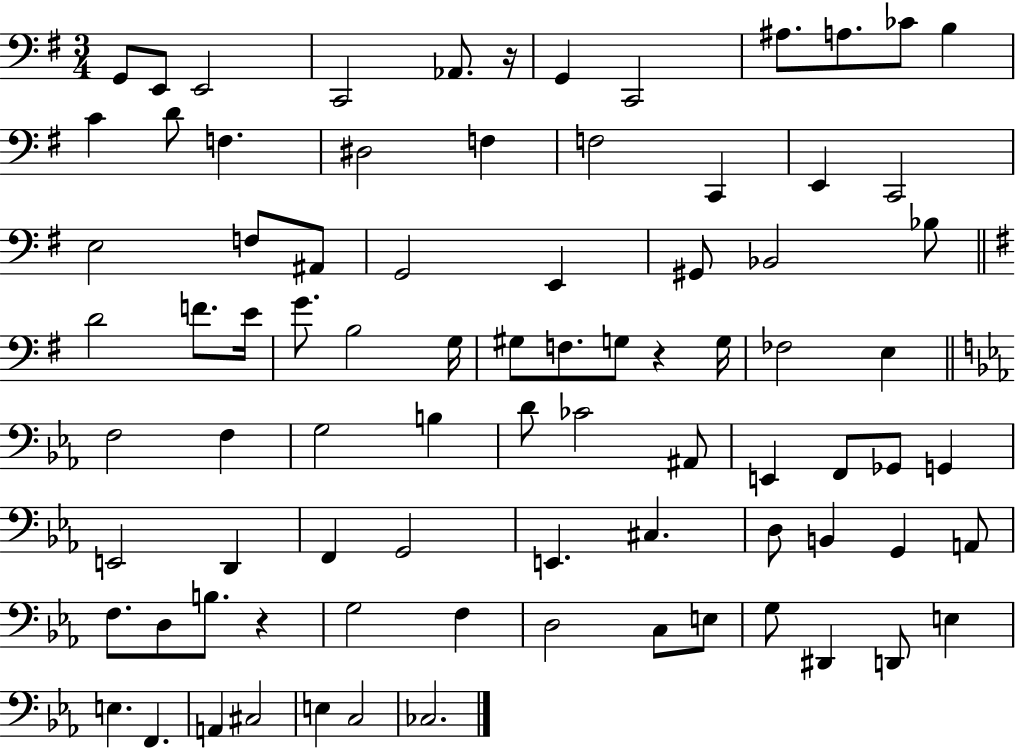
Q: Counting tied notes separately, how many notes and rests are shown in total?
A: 83